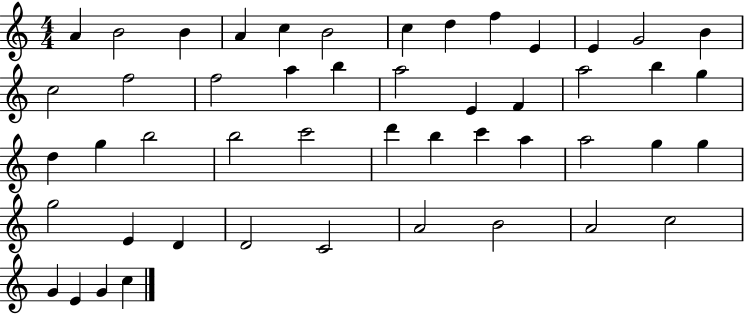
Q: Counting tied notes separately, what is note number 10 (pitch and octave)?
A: E4